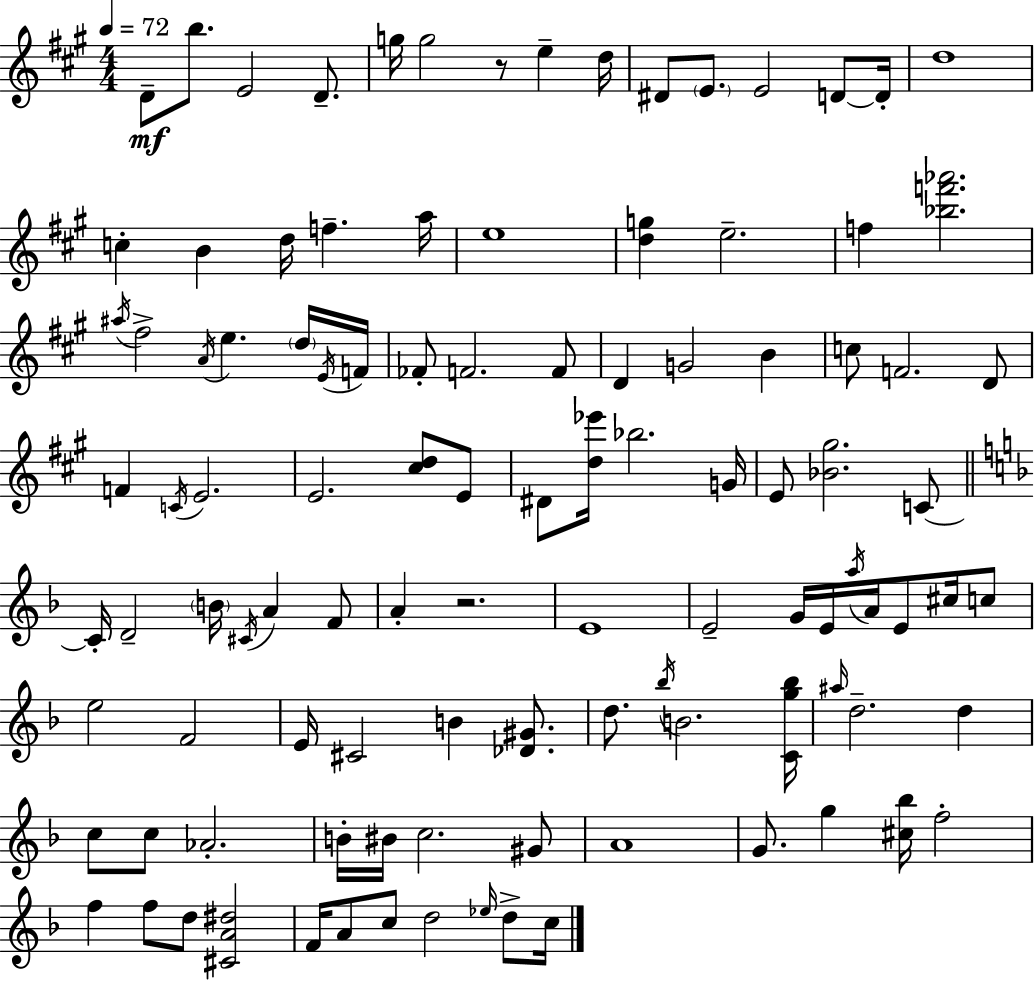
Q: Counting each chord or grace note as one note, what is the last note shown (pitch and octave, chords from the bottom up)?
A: C5